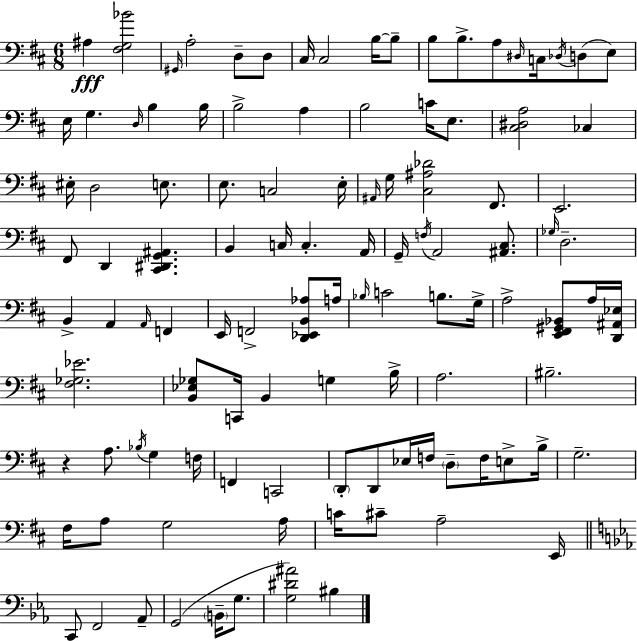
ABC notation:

X:1
T:
M:6/8
L:1/8
K:D clef=bass
!fff!^A,2 [F,G,_B]4 | {^G,,/2} .A,4 !tenuto!D, D, | C,/2 C,4 B,/2- !tenuto!B, | B, !accent!B,3/2 A, {^D,/2} =C,/2 {/_D,/2} (=D, E,) |
E,/2 G,3 {D,/2} B,2 B,/2 | !accent!B,4 A,2 | B,4 =C/2 E,3/2 | [C,^D,A,]4 _C,2 |
.^E,/2 D,4 =E,3/2 | E,3/2 =C,4 .E,/2 | {^A,,/2} G,/2 [C,^A,_D]4 F,,3/2 | E,,6 |
F,, D,,2 [C,,^D,,G,,^A,,]3 | B,,2 =C,/2 .=C,3 A,,/2 | !tenuto!G,,/2 {/=F,/2} A,,4 [^A,,C,]3/2 | {_G,/2} !tenuto!D,6 |
!accent!B,,2 A,,2 {A,,/2} =F,,2 | E,,/2 !accent!=F,,4 [D,,_E,,B,,_A,] =A,/2 | {_B,/2} =C4 =B,3/2 !accent!G,/2 | !accent!A,4 [E,,F,,^G,,_B,,] A,/2 [D,,^A,,_E,]/2 |
[F,_G,_E]6 | [B,,_E,_G,] =C,,/2 B,,2 =G,2 !accent!B,/2 | A,6 | !tenuto!^B,6 |
z2 A,3/2 {/_B,/2} G,2 =F,/2 | =F,,2 =C,,4 | .D,, D,, _E,/2 =F,/2 !tenuto!D, =F,/2 !accent!=E, !accent!B,/2 | !tenuto!G,6 |
F,/2 A, G,4 A,/2 | =C/2 !tenuto!^C !tenuto!A,4 E,,/2 ||
K:Eb clef=bass
C,, F,,4 !tenuto!A,, | (G,,4 !tenuto!=B,,/2 G,3/2 | [G,^D^A]4) ^B,2 |]